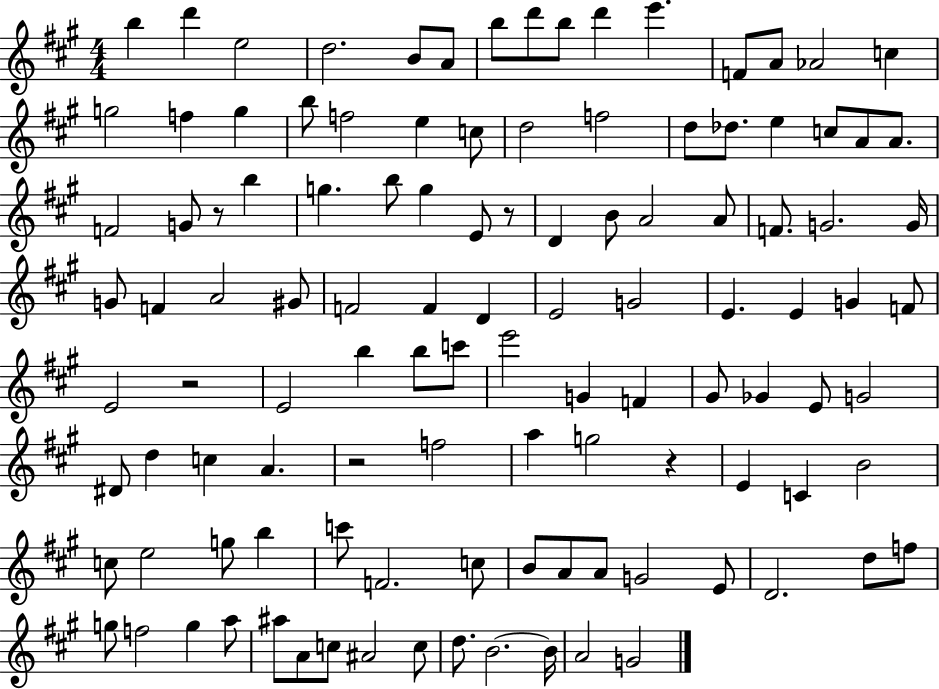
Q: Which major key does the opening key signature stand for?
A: A major